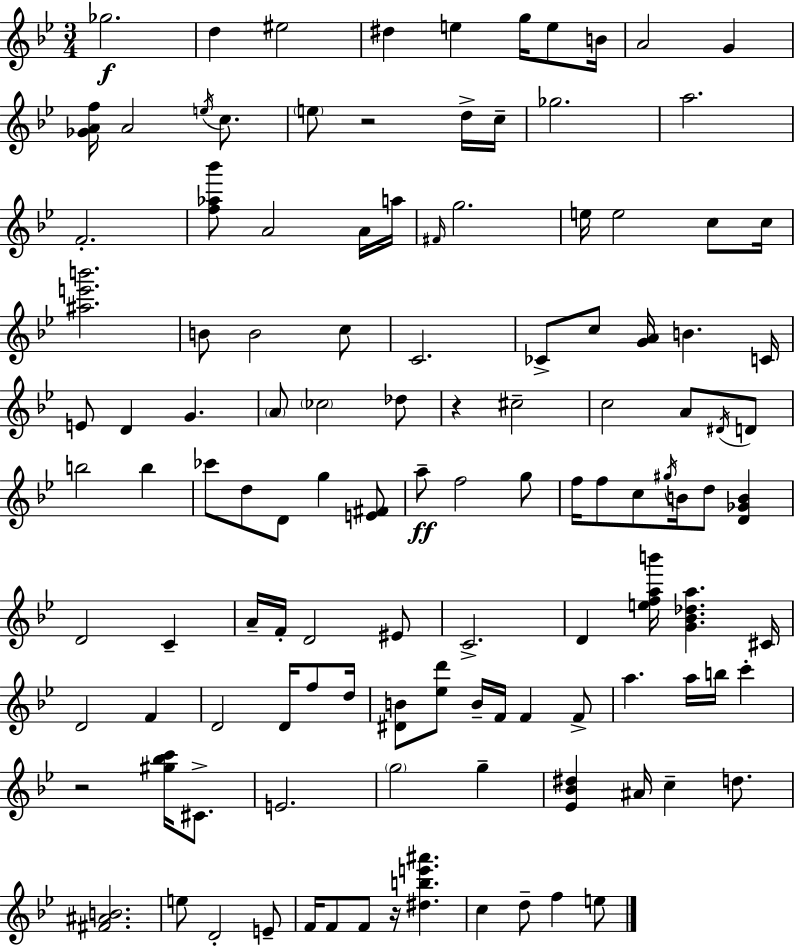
Gb5/h. D5/q E#5/h D#5/q E5/q G5/s E5/e B4/s A4/h G4/q [Gb4,A4,F5]/s A4/h {E5/s} C5/e. E5/e R/h D5/s C5/s Gb5/h. A5/h. F4/h. [F5,Ab5,Bb6]/e A4/h A4/s A5/s {F#4/s} G5/h. E5/s E5/h C5/e C5/s [A#5,E6,B6]/h. B4/e B4/h C5/e C4/h. Cb4/e C5/e [G4,A4]/s B4/q. C4/s E4/e D4/q G4/q. A4/e Cb5/h Db5/e R/q C#5/h C5/h A4/e {D#4/s} D4/e B5/h B5/q Cb6/e D5/e D4/e G5/q [E4,F#4]/e A5/e F5/h G5/e F5/s F5/e C5/e {G#5/s} B4/s D5/e [D4,Gb4,B4]/q D4/h C4/q A4/s F4/s D4/h E#4/e C4/h. D4/q [E5,F5,A5,B6]/s [G4,Bb4,Db5,A5]/q. C#4/s D4/h F4/q D4/h D4/s F5/e D5/s [D#4,B4]/e [Eb5,D6]/e B4/s F4/s F4/q F4/e A5/q. A5/s B5/s C6/q R/h [G#5,Bb5,C6]/s C#4/e. E4/h. G5/h G5/q [Eb4,Bb4,D#5]/q A#4/s C5/q D5/e. [F#4,A#4,B4]/h. E5/e D4/h E4/e F4/s F4/e F4/e R/s [D#5,B5,E6,A#6]/q. C5/q D5/e F5/q E5/e